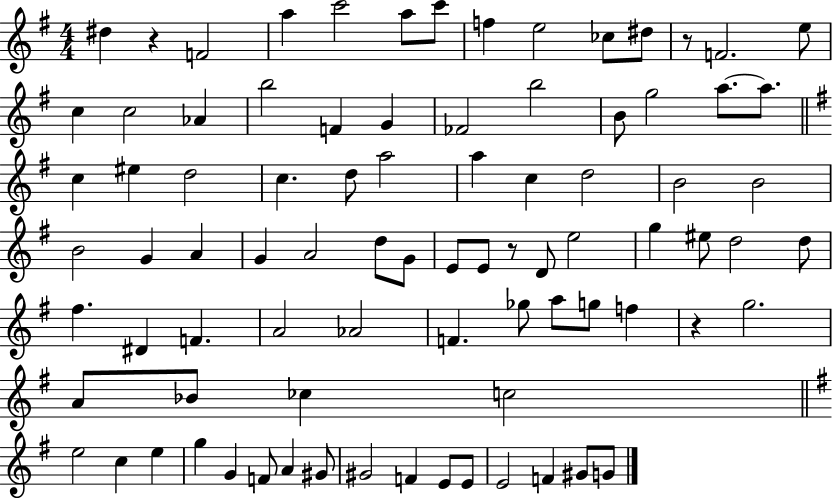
X:1
T:
M:4/4
L:1/8
K:G
^d2 z2 =F4 | a2 c'4 a c' | =f2 e4 _c ^d | z =F6 e |
c2 c4 _A2 | b4 =F2 G2 | _F4 b4 | B g4 a3/2- a3/2 ||
K:Em
c2 ^e2 d4 | c3 d a4 | a2 c2 d4 | B4 B4 |
B4 G2 A2 | G2 A4 d G | E E z D e4 | g2 ^e d4 d |
f3 ^D2 =F3 | A4 _A4 | =F3 _g a =g =f2 | z2 g6 |
A _B _c2 =c4 ||
K:G
e4 c2 e2 | g2 G2 =F A2 ^G | ^G4 =F2 E E | E4 =F2 ^G =G |]